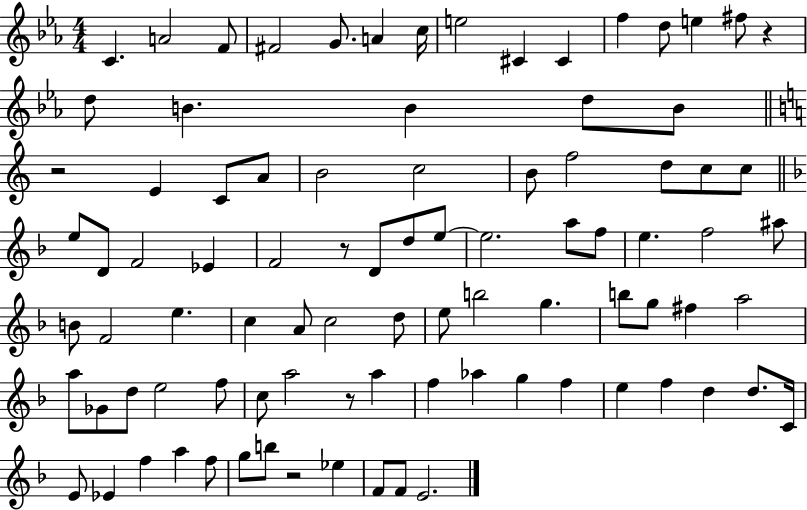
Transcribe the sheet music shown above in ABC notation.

X:1
T:
M:4/4
L:1/8
K:Eb
C3 =A4 F | ^F4 G3/2 =A2 c/2 | =e4 ^C2 ^C2 | f2 d =e2 ^f z2 |
d =B3 =B2 d =B ||
K:C
z4 E2 C A | B4 c4 | B f4 d c c ||
K:Dm
e D F4 _E2 | F4 z D d e- | e6 a f | e3 f4 ^a |
=B F4 e3 | c2 A c4 d | e =b4 g3 | =b g ^f2 a4 |
a _G d e4 f | c a4 z a2 | f2 _a2 g2 f2 | e2 f2 d2 d3/2 C/2 |
E _E2 f2 a2 f | g =b z4 _e2 | F F E6 |]